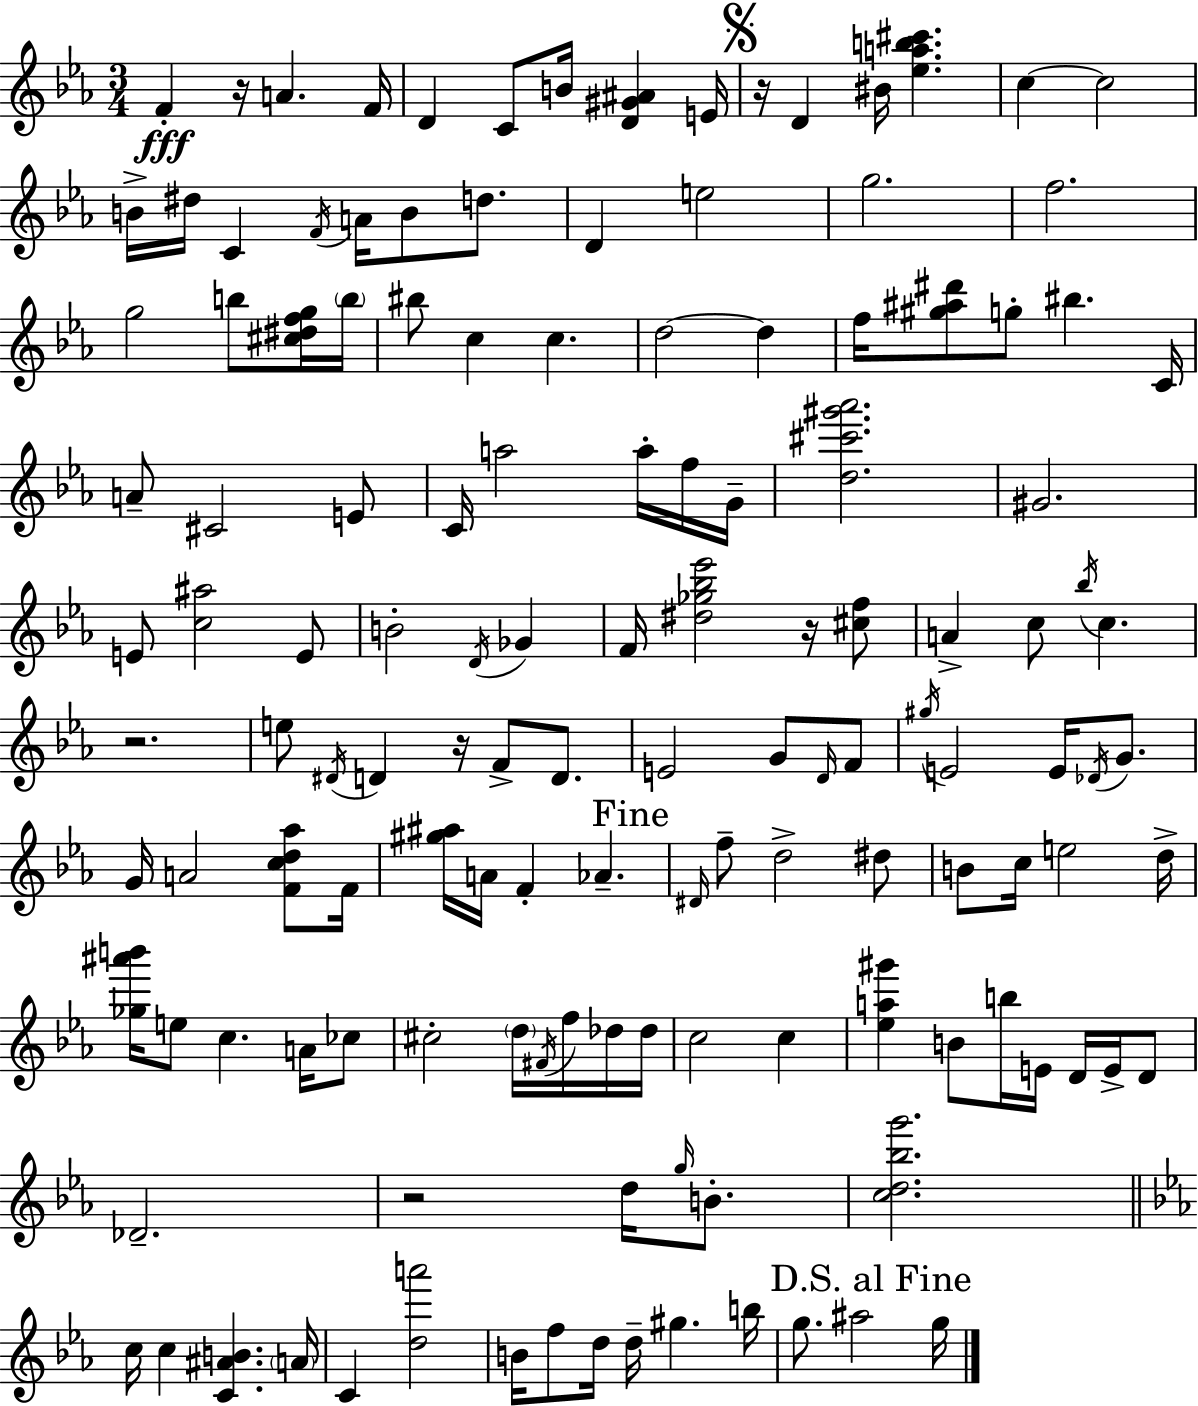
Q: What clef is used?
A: treble